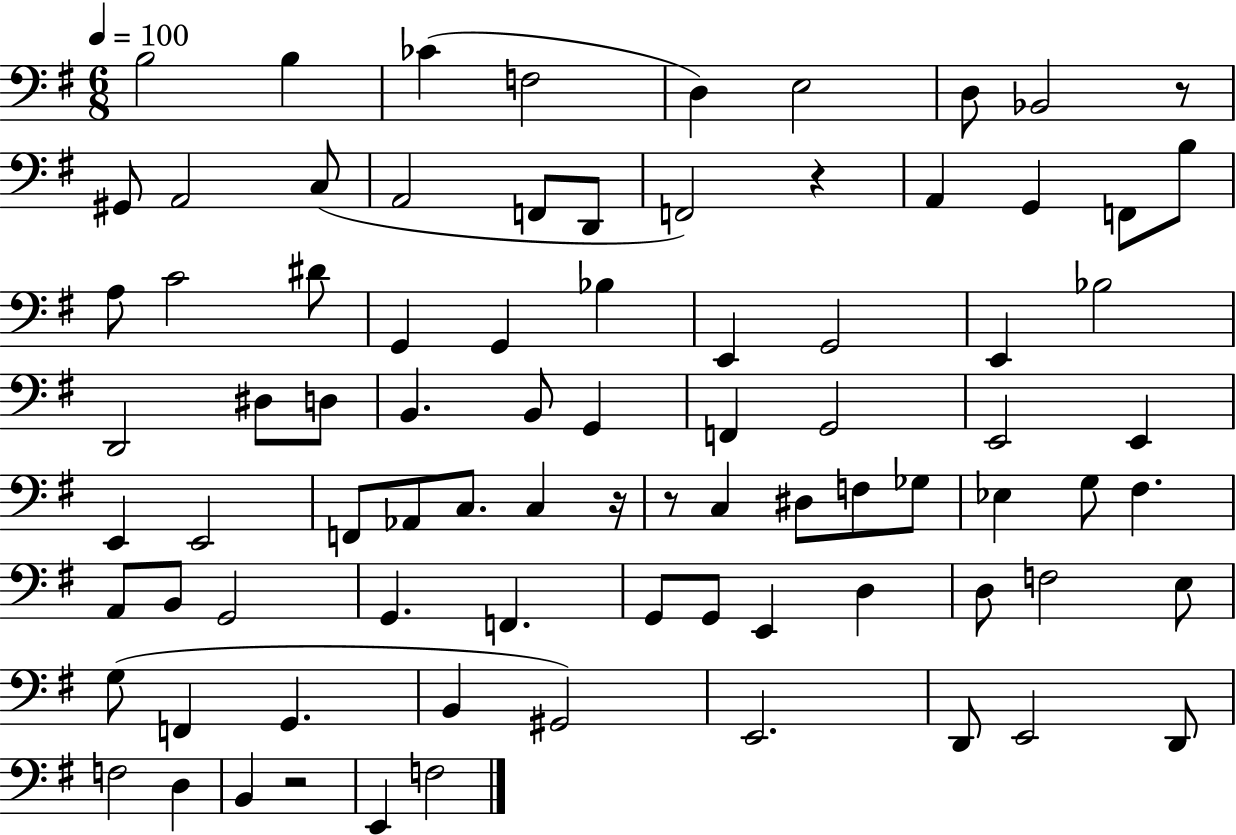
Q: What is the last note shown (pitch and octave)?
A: F3